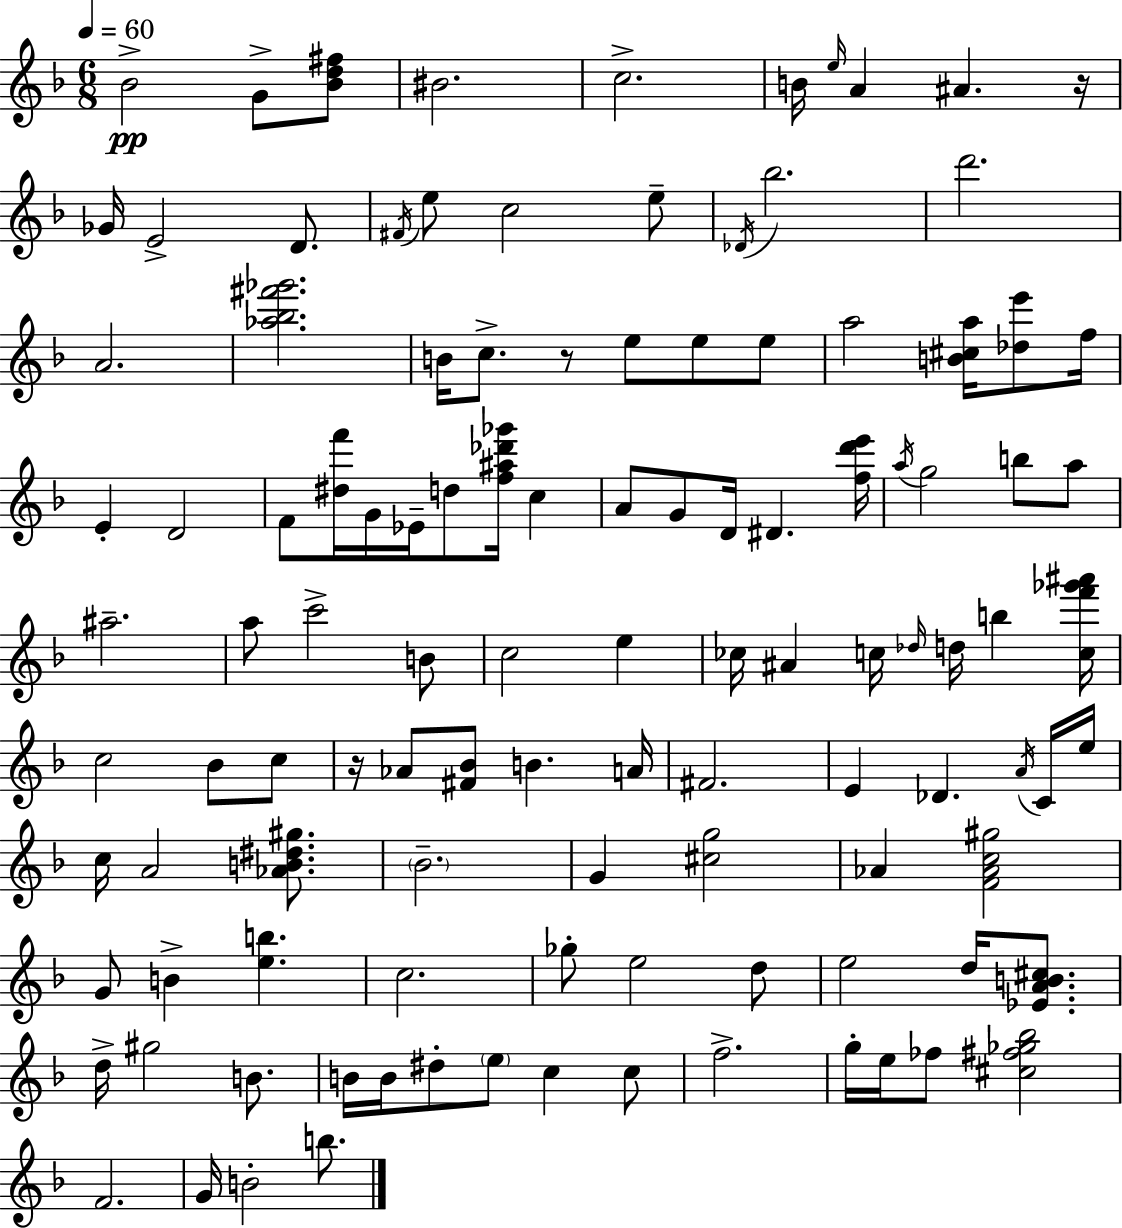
X:1
T:
M:6/8
L:1/8
Q:1/4=60
K:F
!pp!!accent!B4 !accent!G [Bd^f] | ^B6 | !accent!c6 | =B/2 {e/2} A2 ^A3 z/2 |
_G/2 !accent!E4 D3/2 | {/^F/2} e c4 !tenuto!e | {/_D/2} b6 | d'6 |
A6 | [_ab^f'_g']6 | =B/2 !accent!c3/2 z e e e | a4 [=B^ca]/2 [_de'] f/2 |
.E2 D4 | F [^df']/2 G/2 !tenuto!_E/2 =d [f^a_d'_g']/2 c2 | A G D/2 ^D3 [f=d'e']/2 | {/a/2} g4 =b a |
!tenuto!^a6 | a !accent!c'4 =B | c4 e2 | _c/2 ^A2 =c/2 {_d/2} =d/2 =b2 [=cf'_g'^a']/2 |
c4 B c | z/2 _A [^FB] =B3 =A/2 | ^F6 | E2 _D3 {/A/2} C/2 e/2 |
c/2 A4 [_A=B^d^g]3/2 | !tenuto!B6 | G2 [^cg]4 | _A2 [F_Ac^g]4 |
G !accent!=B2 [e=b]3 | c6 | ._g e4 d | e4 d/2 [_EA=B^c]3/2 |
!accent!d/2 ^g4 =B3/2 | =B/2 =B/2 .^d e c2 c | !accent!f6 | .g/2 e/2 _f [^c^f_gb]4 |
F6 | G/2 .=B4 =b3/2 |]